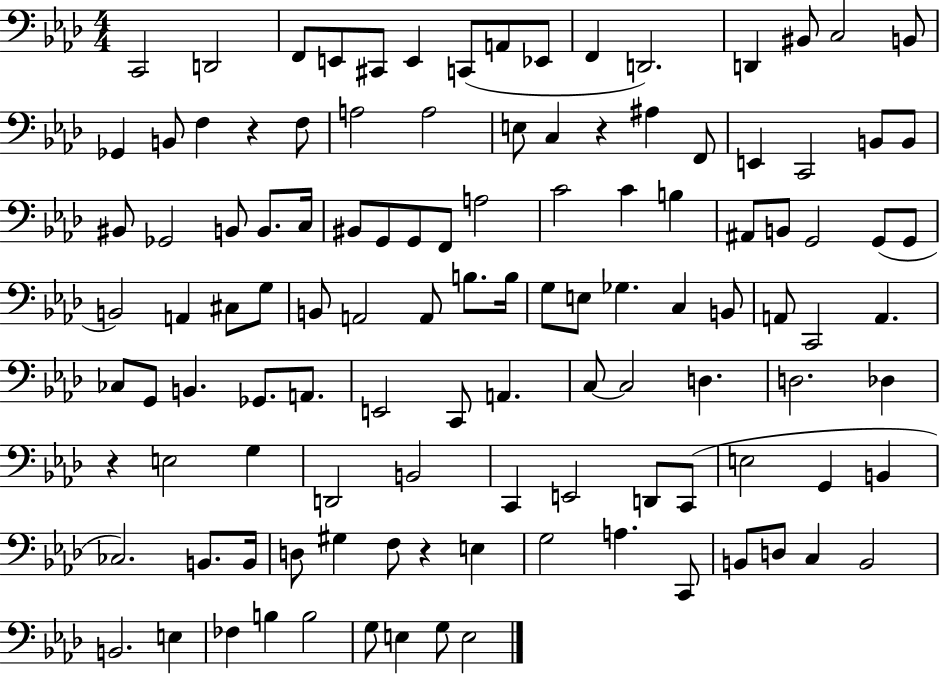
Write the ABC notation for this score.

X:1
T:
M:4/4
L:1/8
K:Ab clef=bass
C,,4 =D,,4 | F,, =E,, ^C,, =E,,2 (=C,, =A,, _E,, | F,,2 =D,,6) | =D,,2 ^B,, C,4 =B,, |
_G,,2 =B,, F,2 z2 F, | =A,4 =A,4 | =E, C,2 z2 ^A,2 F,, | =E,,2 C,,4 =B,, =B,, |
^B,, _G,,4 =B,, =B,,3/2 C,/2 | ^B,, G,, G,, F,, =A,4 | C4 C2 =B,2 | ^A,, =B,, G,,4 (G,, G,, |
=B,,4) =A,,2 ^C, G, | =B,, =A,,4 =A,, =B,3/2 =B,/2 | G, =E, _G,3 C,2 =B,, | =A,, C,,4 =A,,3 |
_C, G,, =B,,3 _G,,3/2 =A,,3/2 | =E,,4 C,, =A,,3 | C,- C,4 =D,3 | =D,6 _D,2 |
z2 =E,4 G,2 | =D,,4 =B,,4 | C,,2 =E,,4 =D,, (C,, | =E,4 G,,2 =B,,2 |
_C,6) =B,,3/2 =B,,/2 | =D, ^G,2 F, z2 =E,2 | G,4 =A,3 C,, | =B,, =D, C,2 =B,,4 |
=B,,6 =E,2 | _F,2 =B,2 =B,4 | G, =E,2 G, =E,4 |]